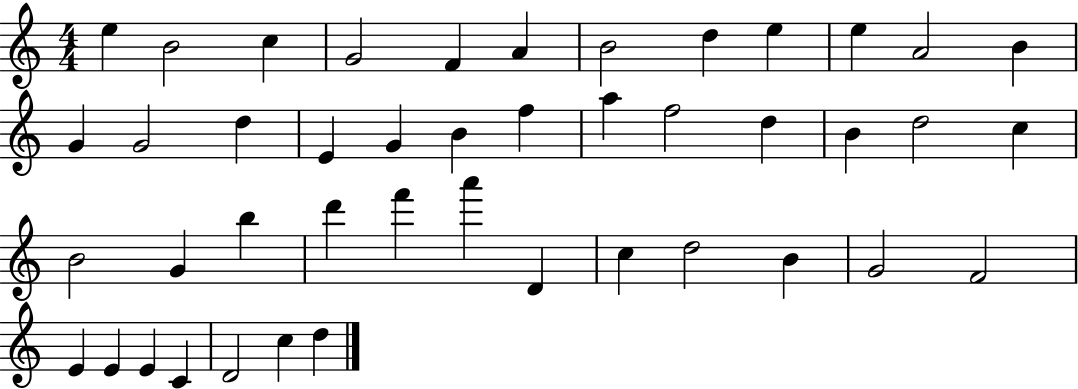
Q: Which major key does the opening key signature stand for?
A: C major